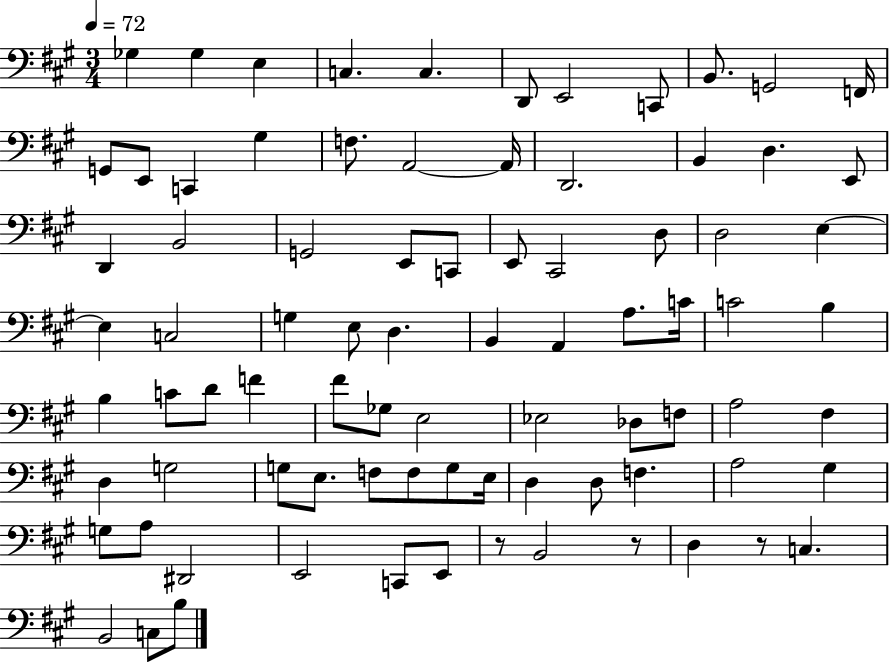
{
  \clef bass
  \numericTimeSignature
  \time 3/4
  \key a \major
  \tempo 4 = 72
  ges4 ges4 e4 | c4. c4. | d,8 e,2 c,8 | b,8. g,2 f,16 | \break g,8 e,8 c,4 gis4 | f8. a,2~ a,16 | d,2. | b,4 d4. e,8 | \break d,4 b,2 | g,2 e,8 c,8 | e,8 cis,2 d8 | d2 e4~ | \break e4 c2 | g4 e8 d4. | b,4 a,4 a8. c'16 | c'2 b4 | \break b4 c'8 d'8 f'4 | fis'8 ges8 e2 | ees2 des8 f8 | a2 fis4 | \break d4 g2 | g8 e8. f8 f8 g8 e16 | d4 d8 f4. | a2 gis4 | \break g8 a8 dis,2 | e,2 c,8 e,8 | r8 b,2 r8 | d4 r8 c4. | \break b,2 c8 b8 | \bar "|."
}